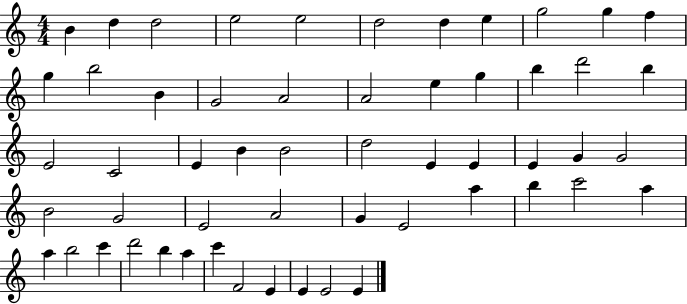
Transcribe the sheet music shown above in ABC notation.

X:1
T:
M:4/4
L:1/8
K:C
B2 d2 d4 | e4 e4 | d4 d2 e2 | g4 g2 f2 |
g2 b4 B2 | G4 A4 | A4 e2 g2 | b2 d'4 b2 |
E4 C4 | E2 B2 B4 | d4 E2 E2 | E2 G2 G4 |
B4 G4 | E4 A4 | G2 E4 a2 | b2 c'4 a2 |
a2 b4 c'2 | d'4 b2 a2 | c'2 F4 E2 | E2 E4 E2 |]